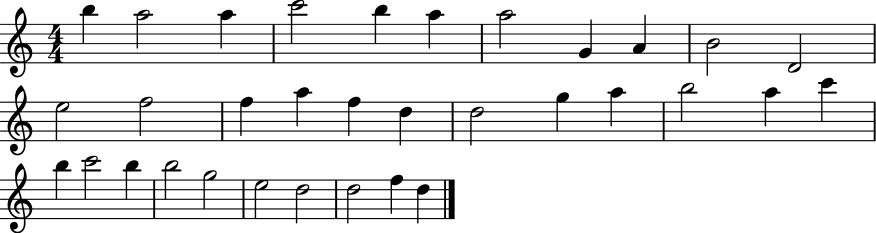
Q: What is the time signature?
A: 4/4